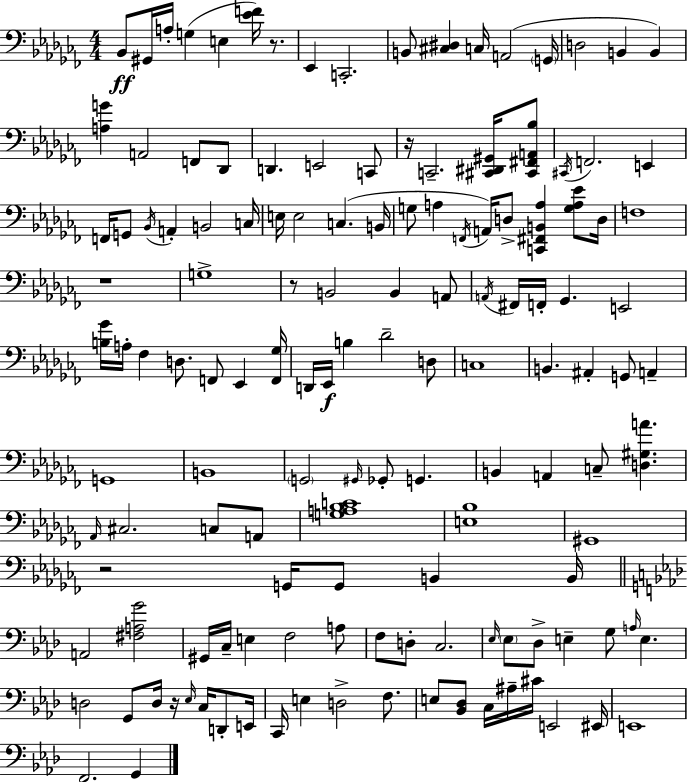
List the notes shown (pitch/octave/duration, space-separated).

Bb2/e G#2/s A3/s G3/q E3/q [Eb4,F4]/s R/e. Eb2/q C2/h. B2/e [C#3,D#3]/q C3/s A2/h G2/s D3/h B2/q B2/q [A3,G4]/q A2/h F2/e Db2/e D2/q. E2/h C2/e R/s C2/h. [C#2,D#2,G#2]/s [C#2,F#2,A2,Bb3]/e {C#2/s} F2/h. E2/q F2/s G2/e {Bb2/s} A2/q B2/h C3/s E3/s E3/h C3/q. B2/s G3/e A3/q {F2/s} A2/s D3/e [C2,F#2,B2,A3]/q [G3,A3,Eb4]/e D3/s F3/w R/w G3/w R/e B2/h B2/q A2/e {A2/s} F#2/s F2/s Gb2/q. E2/h [B3,Gb4]/s A3/s Fb3/q D3/e. F2/e Eb2/q [F2,Gb3]/s D2/s Eb2/s B3/q Db4/h D3/e C3/w B2/q. A#2/q G2/e A2/q G2/w B2/w G2/h {G#2/s} Gb2/e G2/q. B2/q A2/q C3/e [D3,G#3,A4]/q. {Ab2/s} C#3/h. C3/e A2/e [G3,A3,Bb3,C4]/w [E3,Bb3]/w G#2/w R/h G2/s G2/e B2/q B2/s A2/h [F#3,A3,G4]/h G#2/s C3/s E3/q F3/h A3/e F3/e D3/e C3/h. {Eb3/s} Eb3/e Db3/e E3/q G3/e {A3/s} E3/q. D3/h G2/e D3/s R/s {Eb3/s} C3/s D2/e E2/s C2/s E3/q D3/h F3/e. E3/e [Bb2,Db3]/e C3/s A#3/s C#4/s E2/h E#2/s E2/w F2/h. G2/q